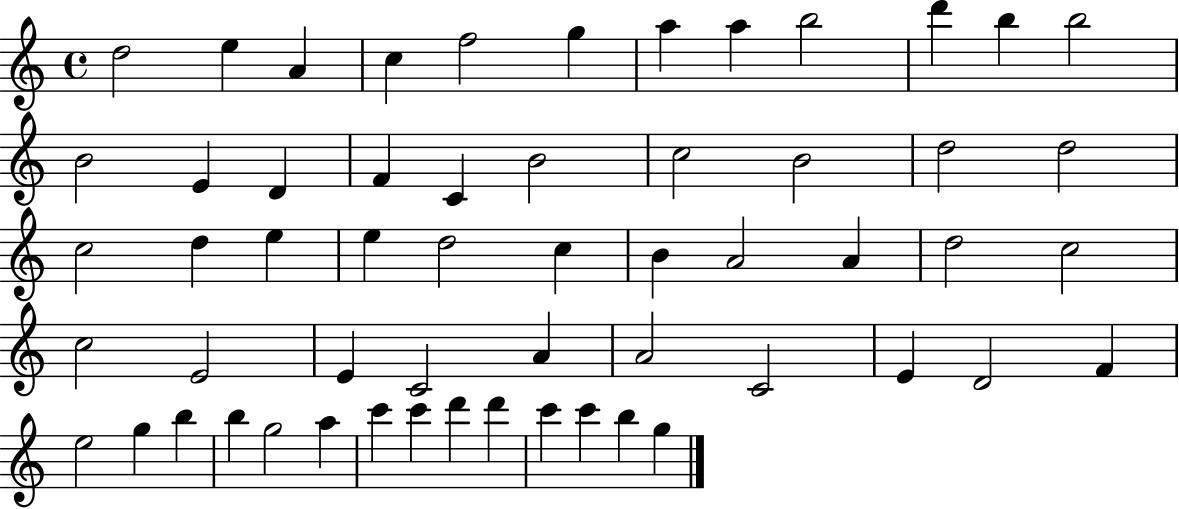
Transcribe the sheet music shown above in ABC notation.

X:1
T:
M:C
L:1/8
K:C
d4 e2 A2 | c2 f4 g2 | a2 a2 b4 | d'2 b2 b4 |
B4 E2 D2 | F2 C2 B4 | c4 B4 | d4 d4 |
c4 d2 e2 | e2 d4 c2 | B2 A4 A2 | d4 c4 |
c4 E4 | E2 C4 A2 | A4 C4 | E2 D4 F2 |
e4 g2 b2 | b2 g4 a2 | c'2 c'2 d'2 d'2 | c'2 c'2 b2 g2 |]